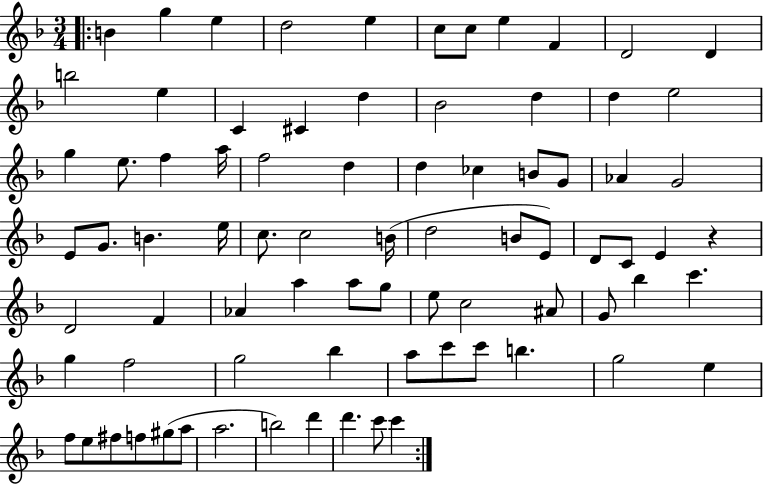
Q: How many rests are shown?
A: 1